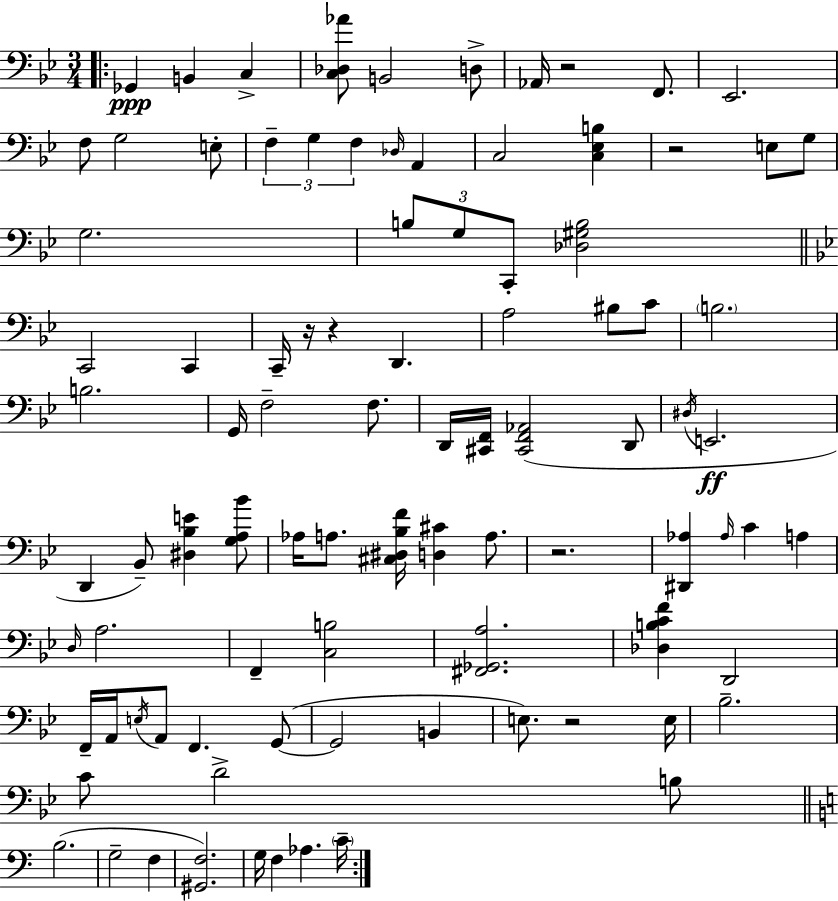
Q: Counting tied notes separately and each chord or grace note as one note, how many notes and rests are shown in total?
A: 92